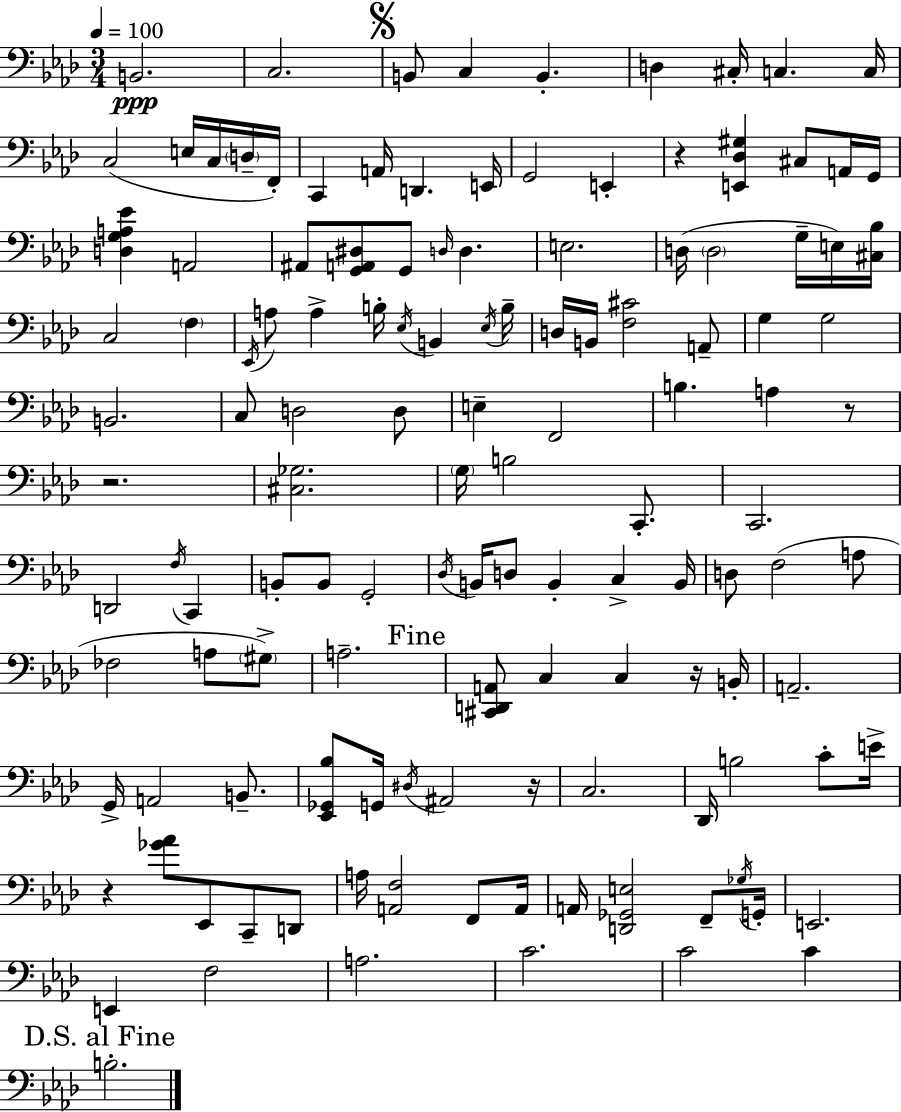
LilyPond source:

{
  \clef bass
  \numericTimeSignature
  \time 3/4
  \key f \minor
  \tempo 4 = 100
  b,2.\ppp | c2. | \mark \markup { \musicglyph "scripts.segno" } b,8 c4 b,4.-. | d4 cis16-. c4. c16 | \break c2( e16 c16 \parenthesize d16-- f,16-.) | c,4 a,16 d,4. e,16 | g,2 e,4-. | r4 <e, des gis>4 cis8 a,16 g,16 | \break <d g a ees'>4 a,2 | ais,8 <g, a, dis>8 g,8 \grace { d16 } d4. | e2. | d16( \parenthesize d2 g16-- e16) <cis bes>16 | \break c2 \parenthesize f4 | \acciaccatura { ees,16 } a8 a4-> b16-. \acciaccatura { ees16 } b,4 \acciaccatura { ees16 } b16-- | d16 b,16 <f cis'>2 a,8-- | g4 g2 | \break b,2. | c8 d2 d8 | e4-- f,2 | b4. a4 r8 | \break r2. | <cis ges>2. | \parenthesize g16 b2 c,8.-. | c,2. | \break d,2 \acciaccatura { f16 } c,4 | b,8-. b,8 g,2-. | \acciaccatura { des16 } b,16 d8 b,4-. c4-> b,16 | d8 f2( a8 | \break fes2 a8 \parenthesize gis8->) | a2.-- | \once \override Score.RehearsalMark.break-visibility = #begin-of-line-invisible \once \override Score.RehearsalMark.self-alignment-X = #RIGHT \mark "Fine" <cis, d, a,>8 c4 c4 r16 b,16-. | a,2.-- | \break g,16-> a,2 b,8.-- | <ees, ges, bes>8 g,16 \acciaccatura { dis16 } ais,2 r16 | c2. | des,16 b2 c'8-. e'16-> | \break r4 <ges' aes'>8 ees,8 c,8-- d,8 | a16 <a, f>2 f,8 a,16 | a,16 <d, ges, e>2 f,8-- \acciaccatura { ges16 } g,16-. | e,2. | \break e,4 f2 | a2. | c'2. | c'2 c'4 | \break b2.-. | \once \override Score.RehearsalMark.break-visibility = #begin-of-line-invisible \once \override Score.RehearsalMark.self-alignment-X = #RIGHT \mark "D.S. al Fine" \bar "|."
}